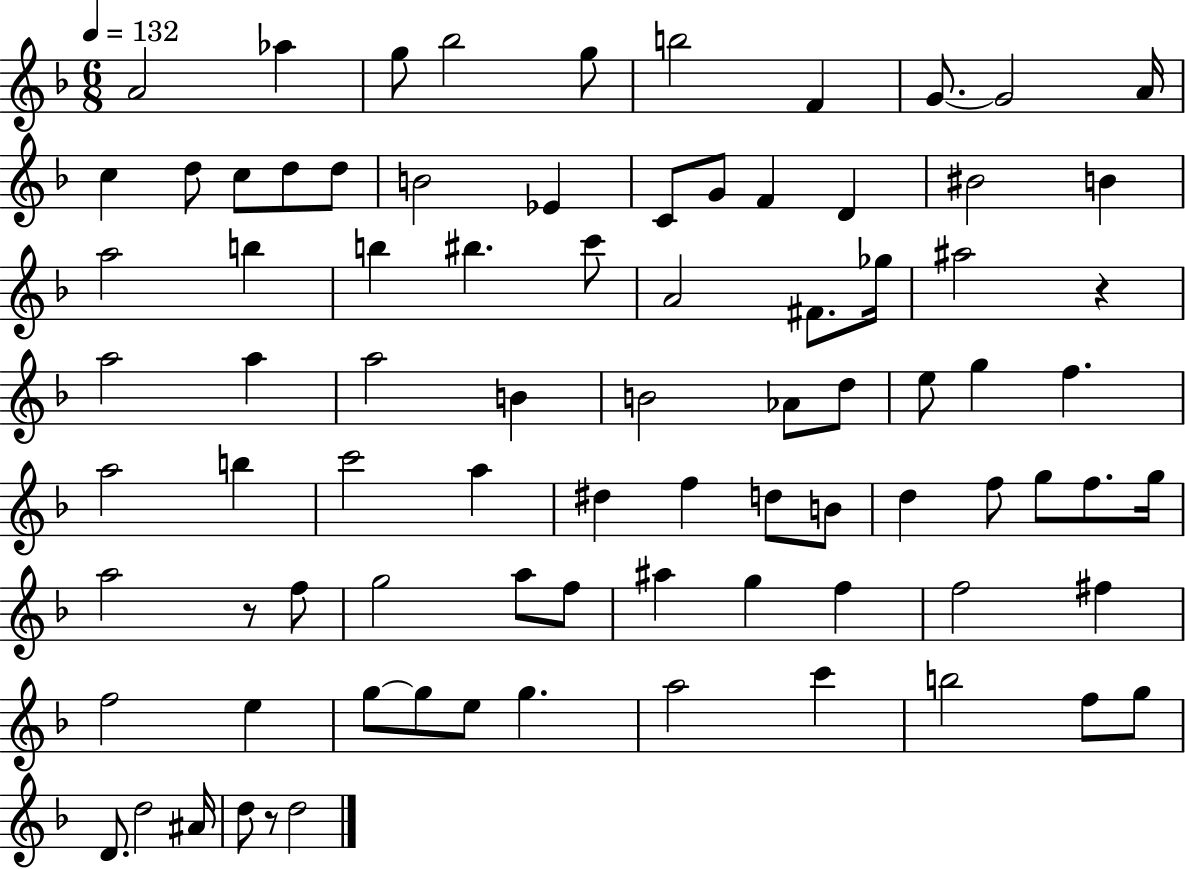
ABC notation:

X:1
T:
M:6/8
L:1/8
Q:1/4=132
K:F
A4 _a2 | g b4 g | =b4 F2 | G3/2- G4 A/2 |
c2 d c d d | =B4 _E2 | C G F2 D2 | ^B4 =B2 |
a4 =b2 | =b2 ^b3 c' | A4 ^F3/2 _g/2 | ^a4 z2 |
a4 a2 | a4 =B2 | =B4 _A d | e g2 f3 |
a4 =b2 | c'4 a2 | ^d2 f2 =d =B | d2 f g f3/2 g/2 |
a4 z f | g4 a f | ^a2 g2 f2 | f4 ^f2 |
f4 e2 | g- g e g3 | a4 c'2 | =b4 f g |
D3/2 d4 ^A/2 | d z d4 |]